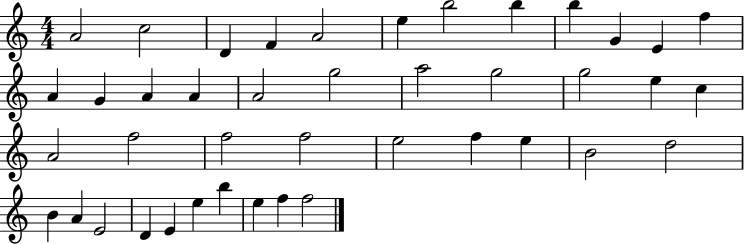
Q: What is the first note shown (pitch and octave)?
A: A4